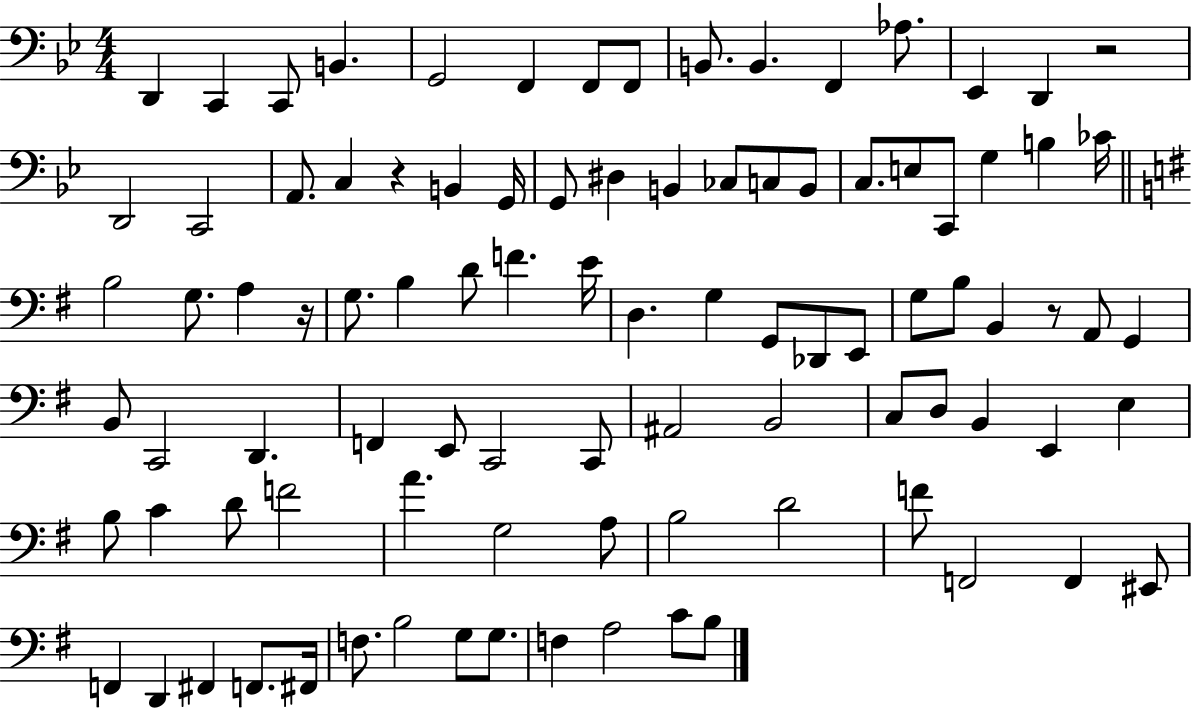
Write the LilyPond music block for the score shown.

{
  \clef bass
  \numericTimeSignature
  \time 4/4
  \key bes \major
  d,4 c,4 c,8 b,4. | g,2 f,4 f,8 f,8 | b,8. b,4. f,4 aes8. | ees,4 d,4 r2 | \break d,2 c,2 | a,8. c4 r4 b,4 g,16 | g,8 dis4 b,4 ces8 c8 b,8 | c8. e8 c,8 g4 b4 ces'16 | \break \bar "||" \break \key g \major b2 g8. a4 r16 | g8. b4 d'8 f'4. e'16 | d4. g4 g,8 des,8 e,8 | g8 b8 b,4 r8 a,8 g,4 | \break b,8 c,2 d,4. | f,4 e,8 c,2 c,8 | ais,2 b,2 | c8 d8 b,4 e,4 e4 | \break b8 c'4 d'8 f'2 | a'4. g2 a8 | b2 d'2 | f'8 f,2 f,4 eis,8 | \break f,4 d,4 fis,4 f,8. fis,16 | f8. b2 g8 g8. | f4 a2 c'8 b8 | \bar "|."
}